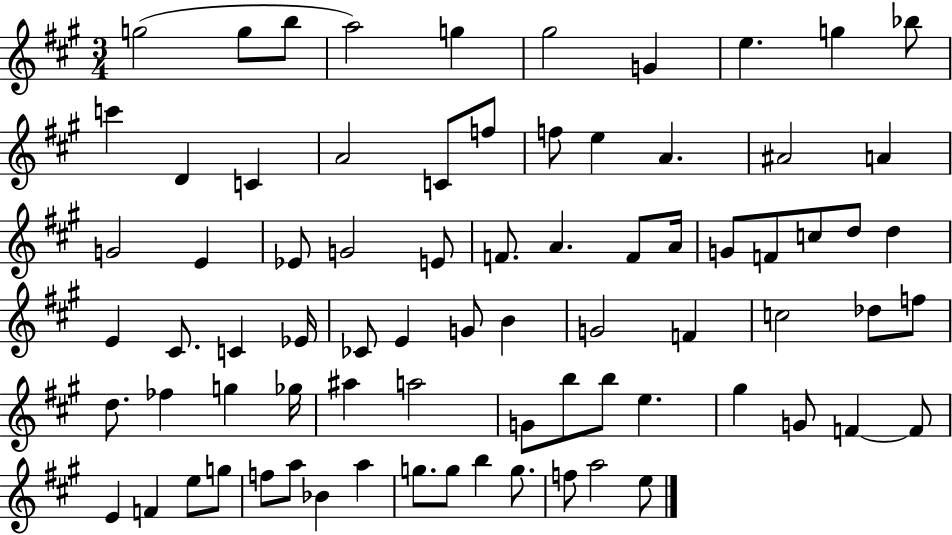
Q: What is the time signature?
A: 3/4